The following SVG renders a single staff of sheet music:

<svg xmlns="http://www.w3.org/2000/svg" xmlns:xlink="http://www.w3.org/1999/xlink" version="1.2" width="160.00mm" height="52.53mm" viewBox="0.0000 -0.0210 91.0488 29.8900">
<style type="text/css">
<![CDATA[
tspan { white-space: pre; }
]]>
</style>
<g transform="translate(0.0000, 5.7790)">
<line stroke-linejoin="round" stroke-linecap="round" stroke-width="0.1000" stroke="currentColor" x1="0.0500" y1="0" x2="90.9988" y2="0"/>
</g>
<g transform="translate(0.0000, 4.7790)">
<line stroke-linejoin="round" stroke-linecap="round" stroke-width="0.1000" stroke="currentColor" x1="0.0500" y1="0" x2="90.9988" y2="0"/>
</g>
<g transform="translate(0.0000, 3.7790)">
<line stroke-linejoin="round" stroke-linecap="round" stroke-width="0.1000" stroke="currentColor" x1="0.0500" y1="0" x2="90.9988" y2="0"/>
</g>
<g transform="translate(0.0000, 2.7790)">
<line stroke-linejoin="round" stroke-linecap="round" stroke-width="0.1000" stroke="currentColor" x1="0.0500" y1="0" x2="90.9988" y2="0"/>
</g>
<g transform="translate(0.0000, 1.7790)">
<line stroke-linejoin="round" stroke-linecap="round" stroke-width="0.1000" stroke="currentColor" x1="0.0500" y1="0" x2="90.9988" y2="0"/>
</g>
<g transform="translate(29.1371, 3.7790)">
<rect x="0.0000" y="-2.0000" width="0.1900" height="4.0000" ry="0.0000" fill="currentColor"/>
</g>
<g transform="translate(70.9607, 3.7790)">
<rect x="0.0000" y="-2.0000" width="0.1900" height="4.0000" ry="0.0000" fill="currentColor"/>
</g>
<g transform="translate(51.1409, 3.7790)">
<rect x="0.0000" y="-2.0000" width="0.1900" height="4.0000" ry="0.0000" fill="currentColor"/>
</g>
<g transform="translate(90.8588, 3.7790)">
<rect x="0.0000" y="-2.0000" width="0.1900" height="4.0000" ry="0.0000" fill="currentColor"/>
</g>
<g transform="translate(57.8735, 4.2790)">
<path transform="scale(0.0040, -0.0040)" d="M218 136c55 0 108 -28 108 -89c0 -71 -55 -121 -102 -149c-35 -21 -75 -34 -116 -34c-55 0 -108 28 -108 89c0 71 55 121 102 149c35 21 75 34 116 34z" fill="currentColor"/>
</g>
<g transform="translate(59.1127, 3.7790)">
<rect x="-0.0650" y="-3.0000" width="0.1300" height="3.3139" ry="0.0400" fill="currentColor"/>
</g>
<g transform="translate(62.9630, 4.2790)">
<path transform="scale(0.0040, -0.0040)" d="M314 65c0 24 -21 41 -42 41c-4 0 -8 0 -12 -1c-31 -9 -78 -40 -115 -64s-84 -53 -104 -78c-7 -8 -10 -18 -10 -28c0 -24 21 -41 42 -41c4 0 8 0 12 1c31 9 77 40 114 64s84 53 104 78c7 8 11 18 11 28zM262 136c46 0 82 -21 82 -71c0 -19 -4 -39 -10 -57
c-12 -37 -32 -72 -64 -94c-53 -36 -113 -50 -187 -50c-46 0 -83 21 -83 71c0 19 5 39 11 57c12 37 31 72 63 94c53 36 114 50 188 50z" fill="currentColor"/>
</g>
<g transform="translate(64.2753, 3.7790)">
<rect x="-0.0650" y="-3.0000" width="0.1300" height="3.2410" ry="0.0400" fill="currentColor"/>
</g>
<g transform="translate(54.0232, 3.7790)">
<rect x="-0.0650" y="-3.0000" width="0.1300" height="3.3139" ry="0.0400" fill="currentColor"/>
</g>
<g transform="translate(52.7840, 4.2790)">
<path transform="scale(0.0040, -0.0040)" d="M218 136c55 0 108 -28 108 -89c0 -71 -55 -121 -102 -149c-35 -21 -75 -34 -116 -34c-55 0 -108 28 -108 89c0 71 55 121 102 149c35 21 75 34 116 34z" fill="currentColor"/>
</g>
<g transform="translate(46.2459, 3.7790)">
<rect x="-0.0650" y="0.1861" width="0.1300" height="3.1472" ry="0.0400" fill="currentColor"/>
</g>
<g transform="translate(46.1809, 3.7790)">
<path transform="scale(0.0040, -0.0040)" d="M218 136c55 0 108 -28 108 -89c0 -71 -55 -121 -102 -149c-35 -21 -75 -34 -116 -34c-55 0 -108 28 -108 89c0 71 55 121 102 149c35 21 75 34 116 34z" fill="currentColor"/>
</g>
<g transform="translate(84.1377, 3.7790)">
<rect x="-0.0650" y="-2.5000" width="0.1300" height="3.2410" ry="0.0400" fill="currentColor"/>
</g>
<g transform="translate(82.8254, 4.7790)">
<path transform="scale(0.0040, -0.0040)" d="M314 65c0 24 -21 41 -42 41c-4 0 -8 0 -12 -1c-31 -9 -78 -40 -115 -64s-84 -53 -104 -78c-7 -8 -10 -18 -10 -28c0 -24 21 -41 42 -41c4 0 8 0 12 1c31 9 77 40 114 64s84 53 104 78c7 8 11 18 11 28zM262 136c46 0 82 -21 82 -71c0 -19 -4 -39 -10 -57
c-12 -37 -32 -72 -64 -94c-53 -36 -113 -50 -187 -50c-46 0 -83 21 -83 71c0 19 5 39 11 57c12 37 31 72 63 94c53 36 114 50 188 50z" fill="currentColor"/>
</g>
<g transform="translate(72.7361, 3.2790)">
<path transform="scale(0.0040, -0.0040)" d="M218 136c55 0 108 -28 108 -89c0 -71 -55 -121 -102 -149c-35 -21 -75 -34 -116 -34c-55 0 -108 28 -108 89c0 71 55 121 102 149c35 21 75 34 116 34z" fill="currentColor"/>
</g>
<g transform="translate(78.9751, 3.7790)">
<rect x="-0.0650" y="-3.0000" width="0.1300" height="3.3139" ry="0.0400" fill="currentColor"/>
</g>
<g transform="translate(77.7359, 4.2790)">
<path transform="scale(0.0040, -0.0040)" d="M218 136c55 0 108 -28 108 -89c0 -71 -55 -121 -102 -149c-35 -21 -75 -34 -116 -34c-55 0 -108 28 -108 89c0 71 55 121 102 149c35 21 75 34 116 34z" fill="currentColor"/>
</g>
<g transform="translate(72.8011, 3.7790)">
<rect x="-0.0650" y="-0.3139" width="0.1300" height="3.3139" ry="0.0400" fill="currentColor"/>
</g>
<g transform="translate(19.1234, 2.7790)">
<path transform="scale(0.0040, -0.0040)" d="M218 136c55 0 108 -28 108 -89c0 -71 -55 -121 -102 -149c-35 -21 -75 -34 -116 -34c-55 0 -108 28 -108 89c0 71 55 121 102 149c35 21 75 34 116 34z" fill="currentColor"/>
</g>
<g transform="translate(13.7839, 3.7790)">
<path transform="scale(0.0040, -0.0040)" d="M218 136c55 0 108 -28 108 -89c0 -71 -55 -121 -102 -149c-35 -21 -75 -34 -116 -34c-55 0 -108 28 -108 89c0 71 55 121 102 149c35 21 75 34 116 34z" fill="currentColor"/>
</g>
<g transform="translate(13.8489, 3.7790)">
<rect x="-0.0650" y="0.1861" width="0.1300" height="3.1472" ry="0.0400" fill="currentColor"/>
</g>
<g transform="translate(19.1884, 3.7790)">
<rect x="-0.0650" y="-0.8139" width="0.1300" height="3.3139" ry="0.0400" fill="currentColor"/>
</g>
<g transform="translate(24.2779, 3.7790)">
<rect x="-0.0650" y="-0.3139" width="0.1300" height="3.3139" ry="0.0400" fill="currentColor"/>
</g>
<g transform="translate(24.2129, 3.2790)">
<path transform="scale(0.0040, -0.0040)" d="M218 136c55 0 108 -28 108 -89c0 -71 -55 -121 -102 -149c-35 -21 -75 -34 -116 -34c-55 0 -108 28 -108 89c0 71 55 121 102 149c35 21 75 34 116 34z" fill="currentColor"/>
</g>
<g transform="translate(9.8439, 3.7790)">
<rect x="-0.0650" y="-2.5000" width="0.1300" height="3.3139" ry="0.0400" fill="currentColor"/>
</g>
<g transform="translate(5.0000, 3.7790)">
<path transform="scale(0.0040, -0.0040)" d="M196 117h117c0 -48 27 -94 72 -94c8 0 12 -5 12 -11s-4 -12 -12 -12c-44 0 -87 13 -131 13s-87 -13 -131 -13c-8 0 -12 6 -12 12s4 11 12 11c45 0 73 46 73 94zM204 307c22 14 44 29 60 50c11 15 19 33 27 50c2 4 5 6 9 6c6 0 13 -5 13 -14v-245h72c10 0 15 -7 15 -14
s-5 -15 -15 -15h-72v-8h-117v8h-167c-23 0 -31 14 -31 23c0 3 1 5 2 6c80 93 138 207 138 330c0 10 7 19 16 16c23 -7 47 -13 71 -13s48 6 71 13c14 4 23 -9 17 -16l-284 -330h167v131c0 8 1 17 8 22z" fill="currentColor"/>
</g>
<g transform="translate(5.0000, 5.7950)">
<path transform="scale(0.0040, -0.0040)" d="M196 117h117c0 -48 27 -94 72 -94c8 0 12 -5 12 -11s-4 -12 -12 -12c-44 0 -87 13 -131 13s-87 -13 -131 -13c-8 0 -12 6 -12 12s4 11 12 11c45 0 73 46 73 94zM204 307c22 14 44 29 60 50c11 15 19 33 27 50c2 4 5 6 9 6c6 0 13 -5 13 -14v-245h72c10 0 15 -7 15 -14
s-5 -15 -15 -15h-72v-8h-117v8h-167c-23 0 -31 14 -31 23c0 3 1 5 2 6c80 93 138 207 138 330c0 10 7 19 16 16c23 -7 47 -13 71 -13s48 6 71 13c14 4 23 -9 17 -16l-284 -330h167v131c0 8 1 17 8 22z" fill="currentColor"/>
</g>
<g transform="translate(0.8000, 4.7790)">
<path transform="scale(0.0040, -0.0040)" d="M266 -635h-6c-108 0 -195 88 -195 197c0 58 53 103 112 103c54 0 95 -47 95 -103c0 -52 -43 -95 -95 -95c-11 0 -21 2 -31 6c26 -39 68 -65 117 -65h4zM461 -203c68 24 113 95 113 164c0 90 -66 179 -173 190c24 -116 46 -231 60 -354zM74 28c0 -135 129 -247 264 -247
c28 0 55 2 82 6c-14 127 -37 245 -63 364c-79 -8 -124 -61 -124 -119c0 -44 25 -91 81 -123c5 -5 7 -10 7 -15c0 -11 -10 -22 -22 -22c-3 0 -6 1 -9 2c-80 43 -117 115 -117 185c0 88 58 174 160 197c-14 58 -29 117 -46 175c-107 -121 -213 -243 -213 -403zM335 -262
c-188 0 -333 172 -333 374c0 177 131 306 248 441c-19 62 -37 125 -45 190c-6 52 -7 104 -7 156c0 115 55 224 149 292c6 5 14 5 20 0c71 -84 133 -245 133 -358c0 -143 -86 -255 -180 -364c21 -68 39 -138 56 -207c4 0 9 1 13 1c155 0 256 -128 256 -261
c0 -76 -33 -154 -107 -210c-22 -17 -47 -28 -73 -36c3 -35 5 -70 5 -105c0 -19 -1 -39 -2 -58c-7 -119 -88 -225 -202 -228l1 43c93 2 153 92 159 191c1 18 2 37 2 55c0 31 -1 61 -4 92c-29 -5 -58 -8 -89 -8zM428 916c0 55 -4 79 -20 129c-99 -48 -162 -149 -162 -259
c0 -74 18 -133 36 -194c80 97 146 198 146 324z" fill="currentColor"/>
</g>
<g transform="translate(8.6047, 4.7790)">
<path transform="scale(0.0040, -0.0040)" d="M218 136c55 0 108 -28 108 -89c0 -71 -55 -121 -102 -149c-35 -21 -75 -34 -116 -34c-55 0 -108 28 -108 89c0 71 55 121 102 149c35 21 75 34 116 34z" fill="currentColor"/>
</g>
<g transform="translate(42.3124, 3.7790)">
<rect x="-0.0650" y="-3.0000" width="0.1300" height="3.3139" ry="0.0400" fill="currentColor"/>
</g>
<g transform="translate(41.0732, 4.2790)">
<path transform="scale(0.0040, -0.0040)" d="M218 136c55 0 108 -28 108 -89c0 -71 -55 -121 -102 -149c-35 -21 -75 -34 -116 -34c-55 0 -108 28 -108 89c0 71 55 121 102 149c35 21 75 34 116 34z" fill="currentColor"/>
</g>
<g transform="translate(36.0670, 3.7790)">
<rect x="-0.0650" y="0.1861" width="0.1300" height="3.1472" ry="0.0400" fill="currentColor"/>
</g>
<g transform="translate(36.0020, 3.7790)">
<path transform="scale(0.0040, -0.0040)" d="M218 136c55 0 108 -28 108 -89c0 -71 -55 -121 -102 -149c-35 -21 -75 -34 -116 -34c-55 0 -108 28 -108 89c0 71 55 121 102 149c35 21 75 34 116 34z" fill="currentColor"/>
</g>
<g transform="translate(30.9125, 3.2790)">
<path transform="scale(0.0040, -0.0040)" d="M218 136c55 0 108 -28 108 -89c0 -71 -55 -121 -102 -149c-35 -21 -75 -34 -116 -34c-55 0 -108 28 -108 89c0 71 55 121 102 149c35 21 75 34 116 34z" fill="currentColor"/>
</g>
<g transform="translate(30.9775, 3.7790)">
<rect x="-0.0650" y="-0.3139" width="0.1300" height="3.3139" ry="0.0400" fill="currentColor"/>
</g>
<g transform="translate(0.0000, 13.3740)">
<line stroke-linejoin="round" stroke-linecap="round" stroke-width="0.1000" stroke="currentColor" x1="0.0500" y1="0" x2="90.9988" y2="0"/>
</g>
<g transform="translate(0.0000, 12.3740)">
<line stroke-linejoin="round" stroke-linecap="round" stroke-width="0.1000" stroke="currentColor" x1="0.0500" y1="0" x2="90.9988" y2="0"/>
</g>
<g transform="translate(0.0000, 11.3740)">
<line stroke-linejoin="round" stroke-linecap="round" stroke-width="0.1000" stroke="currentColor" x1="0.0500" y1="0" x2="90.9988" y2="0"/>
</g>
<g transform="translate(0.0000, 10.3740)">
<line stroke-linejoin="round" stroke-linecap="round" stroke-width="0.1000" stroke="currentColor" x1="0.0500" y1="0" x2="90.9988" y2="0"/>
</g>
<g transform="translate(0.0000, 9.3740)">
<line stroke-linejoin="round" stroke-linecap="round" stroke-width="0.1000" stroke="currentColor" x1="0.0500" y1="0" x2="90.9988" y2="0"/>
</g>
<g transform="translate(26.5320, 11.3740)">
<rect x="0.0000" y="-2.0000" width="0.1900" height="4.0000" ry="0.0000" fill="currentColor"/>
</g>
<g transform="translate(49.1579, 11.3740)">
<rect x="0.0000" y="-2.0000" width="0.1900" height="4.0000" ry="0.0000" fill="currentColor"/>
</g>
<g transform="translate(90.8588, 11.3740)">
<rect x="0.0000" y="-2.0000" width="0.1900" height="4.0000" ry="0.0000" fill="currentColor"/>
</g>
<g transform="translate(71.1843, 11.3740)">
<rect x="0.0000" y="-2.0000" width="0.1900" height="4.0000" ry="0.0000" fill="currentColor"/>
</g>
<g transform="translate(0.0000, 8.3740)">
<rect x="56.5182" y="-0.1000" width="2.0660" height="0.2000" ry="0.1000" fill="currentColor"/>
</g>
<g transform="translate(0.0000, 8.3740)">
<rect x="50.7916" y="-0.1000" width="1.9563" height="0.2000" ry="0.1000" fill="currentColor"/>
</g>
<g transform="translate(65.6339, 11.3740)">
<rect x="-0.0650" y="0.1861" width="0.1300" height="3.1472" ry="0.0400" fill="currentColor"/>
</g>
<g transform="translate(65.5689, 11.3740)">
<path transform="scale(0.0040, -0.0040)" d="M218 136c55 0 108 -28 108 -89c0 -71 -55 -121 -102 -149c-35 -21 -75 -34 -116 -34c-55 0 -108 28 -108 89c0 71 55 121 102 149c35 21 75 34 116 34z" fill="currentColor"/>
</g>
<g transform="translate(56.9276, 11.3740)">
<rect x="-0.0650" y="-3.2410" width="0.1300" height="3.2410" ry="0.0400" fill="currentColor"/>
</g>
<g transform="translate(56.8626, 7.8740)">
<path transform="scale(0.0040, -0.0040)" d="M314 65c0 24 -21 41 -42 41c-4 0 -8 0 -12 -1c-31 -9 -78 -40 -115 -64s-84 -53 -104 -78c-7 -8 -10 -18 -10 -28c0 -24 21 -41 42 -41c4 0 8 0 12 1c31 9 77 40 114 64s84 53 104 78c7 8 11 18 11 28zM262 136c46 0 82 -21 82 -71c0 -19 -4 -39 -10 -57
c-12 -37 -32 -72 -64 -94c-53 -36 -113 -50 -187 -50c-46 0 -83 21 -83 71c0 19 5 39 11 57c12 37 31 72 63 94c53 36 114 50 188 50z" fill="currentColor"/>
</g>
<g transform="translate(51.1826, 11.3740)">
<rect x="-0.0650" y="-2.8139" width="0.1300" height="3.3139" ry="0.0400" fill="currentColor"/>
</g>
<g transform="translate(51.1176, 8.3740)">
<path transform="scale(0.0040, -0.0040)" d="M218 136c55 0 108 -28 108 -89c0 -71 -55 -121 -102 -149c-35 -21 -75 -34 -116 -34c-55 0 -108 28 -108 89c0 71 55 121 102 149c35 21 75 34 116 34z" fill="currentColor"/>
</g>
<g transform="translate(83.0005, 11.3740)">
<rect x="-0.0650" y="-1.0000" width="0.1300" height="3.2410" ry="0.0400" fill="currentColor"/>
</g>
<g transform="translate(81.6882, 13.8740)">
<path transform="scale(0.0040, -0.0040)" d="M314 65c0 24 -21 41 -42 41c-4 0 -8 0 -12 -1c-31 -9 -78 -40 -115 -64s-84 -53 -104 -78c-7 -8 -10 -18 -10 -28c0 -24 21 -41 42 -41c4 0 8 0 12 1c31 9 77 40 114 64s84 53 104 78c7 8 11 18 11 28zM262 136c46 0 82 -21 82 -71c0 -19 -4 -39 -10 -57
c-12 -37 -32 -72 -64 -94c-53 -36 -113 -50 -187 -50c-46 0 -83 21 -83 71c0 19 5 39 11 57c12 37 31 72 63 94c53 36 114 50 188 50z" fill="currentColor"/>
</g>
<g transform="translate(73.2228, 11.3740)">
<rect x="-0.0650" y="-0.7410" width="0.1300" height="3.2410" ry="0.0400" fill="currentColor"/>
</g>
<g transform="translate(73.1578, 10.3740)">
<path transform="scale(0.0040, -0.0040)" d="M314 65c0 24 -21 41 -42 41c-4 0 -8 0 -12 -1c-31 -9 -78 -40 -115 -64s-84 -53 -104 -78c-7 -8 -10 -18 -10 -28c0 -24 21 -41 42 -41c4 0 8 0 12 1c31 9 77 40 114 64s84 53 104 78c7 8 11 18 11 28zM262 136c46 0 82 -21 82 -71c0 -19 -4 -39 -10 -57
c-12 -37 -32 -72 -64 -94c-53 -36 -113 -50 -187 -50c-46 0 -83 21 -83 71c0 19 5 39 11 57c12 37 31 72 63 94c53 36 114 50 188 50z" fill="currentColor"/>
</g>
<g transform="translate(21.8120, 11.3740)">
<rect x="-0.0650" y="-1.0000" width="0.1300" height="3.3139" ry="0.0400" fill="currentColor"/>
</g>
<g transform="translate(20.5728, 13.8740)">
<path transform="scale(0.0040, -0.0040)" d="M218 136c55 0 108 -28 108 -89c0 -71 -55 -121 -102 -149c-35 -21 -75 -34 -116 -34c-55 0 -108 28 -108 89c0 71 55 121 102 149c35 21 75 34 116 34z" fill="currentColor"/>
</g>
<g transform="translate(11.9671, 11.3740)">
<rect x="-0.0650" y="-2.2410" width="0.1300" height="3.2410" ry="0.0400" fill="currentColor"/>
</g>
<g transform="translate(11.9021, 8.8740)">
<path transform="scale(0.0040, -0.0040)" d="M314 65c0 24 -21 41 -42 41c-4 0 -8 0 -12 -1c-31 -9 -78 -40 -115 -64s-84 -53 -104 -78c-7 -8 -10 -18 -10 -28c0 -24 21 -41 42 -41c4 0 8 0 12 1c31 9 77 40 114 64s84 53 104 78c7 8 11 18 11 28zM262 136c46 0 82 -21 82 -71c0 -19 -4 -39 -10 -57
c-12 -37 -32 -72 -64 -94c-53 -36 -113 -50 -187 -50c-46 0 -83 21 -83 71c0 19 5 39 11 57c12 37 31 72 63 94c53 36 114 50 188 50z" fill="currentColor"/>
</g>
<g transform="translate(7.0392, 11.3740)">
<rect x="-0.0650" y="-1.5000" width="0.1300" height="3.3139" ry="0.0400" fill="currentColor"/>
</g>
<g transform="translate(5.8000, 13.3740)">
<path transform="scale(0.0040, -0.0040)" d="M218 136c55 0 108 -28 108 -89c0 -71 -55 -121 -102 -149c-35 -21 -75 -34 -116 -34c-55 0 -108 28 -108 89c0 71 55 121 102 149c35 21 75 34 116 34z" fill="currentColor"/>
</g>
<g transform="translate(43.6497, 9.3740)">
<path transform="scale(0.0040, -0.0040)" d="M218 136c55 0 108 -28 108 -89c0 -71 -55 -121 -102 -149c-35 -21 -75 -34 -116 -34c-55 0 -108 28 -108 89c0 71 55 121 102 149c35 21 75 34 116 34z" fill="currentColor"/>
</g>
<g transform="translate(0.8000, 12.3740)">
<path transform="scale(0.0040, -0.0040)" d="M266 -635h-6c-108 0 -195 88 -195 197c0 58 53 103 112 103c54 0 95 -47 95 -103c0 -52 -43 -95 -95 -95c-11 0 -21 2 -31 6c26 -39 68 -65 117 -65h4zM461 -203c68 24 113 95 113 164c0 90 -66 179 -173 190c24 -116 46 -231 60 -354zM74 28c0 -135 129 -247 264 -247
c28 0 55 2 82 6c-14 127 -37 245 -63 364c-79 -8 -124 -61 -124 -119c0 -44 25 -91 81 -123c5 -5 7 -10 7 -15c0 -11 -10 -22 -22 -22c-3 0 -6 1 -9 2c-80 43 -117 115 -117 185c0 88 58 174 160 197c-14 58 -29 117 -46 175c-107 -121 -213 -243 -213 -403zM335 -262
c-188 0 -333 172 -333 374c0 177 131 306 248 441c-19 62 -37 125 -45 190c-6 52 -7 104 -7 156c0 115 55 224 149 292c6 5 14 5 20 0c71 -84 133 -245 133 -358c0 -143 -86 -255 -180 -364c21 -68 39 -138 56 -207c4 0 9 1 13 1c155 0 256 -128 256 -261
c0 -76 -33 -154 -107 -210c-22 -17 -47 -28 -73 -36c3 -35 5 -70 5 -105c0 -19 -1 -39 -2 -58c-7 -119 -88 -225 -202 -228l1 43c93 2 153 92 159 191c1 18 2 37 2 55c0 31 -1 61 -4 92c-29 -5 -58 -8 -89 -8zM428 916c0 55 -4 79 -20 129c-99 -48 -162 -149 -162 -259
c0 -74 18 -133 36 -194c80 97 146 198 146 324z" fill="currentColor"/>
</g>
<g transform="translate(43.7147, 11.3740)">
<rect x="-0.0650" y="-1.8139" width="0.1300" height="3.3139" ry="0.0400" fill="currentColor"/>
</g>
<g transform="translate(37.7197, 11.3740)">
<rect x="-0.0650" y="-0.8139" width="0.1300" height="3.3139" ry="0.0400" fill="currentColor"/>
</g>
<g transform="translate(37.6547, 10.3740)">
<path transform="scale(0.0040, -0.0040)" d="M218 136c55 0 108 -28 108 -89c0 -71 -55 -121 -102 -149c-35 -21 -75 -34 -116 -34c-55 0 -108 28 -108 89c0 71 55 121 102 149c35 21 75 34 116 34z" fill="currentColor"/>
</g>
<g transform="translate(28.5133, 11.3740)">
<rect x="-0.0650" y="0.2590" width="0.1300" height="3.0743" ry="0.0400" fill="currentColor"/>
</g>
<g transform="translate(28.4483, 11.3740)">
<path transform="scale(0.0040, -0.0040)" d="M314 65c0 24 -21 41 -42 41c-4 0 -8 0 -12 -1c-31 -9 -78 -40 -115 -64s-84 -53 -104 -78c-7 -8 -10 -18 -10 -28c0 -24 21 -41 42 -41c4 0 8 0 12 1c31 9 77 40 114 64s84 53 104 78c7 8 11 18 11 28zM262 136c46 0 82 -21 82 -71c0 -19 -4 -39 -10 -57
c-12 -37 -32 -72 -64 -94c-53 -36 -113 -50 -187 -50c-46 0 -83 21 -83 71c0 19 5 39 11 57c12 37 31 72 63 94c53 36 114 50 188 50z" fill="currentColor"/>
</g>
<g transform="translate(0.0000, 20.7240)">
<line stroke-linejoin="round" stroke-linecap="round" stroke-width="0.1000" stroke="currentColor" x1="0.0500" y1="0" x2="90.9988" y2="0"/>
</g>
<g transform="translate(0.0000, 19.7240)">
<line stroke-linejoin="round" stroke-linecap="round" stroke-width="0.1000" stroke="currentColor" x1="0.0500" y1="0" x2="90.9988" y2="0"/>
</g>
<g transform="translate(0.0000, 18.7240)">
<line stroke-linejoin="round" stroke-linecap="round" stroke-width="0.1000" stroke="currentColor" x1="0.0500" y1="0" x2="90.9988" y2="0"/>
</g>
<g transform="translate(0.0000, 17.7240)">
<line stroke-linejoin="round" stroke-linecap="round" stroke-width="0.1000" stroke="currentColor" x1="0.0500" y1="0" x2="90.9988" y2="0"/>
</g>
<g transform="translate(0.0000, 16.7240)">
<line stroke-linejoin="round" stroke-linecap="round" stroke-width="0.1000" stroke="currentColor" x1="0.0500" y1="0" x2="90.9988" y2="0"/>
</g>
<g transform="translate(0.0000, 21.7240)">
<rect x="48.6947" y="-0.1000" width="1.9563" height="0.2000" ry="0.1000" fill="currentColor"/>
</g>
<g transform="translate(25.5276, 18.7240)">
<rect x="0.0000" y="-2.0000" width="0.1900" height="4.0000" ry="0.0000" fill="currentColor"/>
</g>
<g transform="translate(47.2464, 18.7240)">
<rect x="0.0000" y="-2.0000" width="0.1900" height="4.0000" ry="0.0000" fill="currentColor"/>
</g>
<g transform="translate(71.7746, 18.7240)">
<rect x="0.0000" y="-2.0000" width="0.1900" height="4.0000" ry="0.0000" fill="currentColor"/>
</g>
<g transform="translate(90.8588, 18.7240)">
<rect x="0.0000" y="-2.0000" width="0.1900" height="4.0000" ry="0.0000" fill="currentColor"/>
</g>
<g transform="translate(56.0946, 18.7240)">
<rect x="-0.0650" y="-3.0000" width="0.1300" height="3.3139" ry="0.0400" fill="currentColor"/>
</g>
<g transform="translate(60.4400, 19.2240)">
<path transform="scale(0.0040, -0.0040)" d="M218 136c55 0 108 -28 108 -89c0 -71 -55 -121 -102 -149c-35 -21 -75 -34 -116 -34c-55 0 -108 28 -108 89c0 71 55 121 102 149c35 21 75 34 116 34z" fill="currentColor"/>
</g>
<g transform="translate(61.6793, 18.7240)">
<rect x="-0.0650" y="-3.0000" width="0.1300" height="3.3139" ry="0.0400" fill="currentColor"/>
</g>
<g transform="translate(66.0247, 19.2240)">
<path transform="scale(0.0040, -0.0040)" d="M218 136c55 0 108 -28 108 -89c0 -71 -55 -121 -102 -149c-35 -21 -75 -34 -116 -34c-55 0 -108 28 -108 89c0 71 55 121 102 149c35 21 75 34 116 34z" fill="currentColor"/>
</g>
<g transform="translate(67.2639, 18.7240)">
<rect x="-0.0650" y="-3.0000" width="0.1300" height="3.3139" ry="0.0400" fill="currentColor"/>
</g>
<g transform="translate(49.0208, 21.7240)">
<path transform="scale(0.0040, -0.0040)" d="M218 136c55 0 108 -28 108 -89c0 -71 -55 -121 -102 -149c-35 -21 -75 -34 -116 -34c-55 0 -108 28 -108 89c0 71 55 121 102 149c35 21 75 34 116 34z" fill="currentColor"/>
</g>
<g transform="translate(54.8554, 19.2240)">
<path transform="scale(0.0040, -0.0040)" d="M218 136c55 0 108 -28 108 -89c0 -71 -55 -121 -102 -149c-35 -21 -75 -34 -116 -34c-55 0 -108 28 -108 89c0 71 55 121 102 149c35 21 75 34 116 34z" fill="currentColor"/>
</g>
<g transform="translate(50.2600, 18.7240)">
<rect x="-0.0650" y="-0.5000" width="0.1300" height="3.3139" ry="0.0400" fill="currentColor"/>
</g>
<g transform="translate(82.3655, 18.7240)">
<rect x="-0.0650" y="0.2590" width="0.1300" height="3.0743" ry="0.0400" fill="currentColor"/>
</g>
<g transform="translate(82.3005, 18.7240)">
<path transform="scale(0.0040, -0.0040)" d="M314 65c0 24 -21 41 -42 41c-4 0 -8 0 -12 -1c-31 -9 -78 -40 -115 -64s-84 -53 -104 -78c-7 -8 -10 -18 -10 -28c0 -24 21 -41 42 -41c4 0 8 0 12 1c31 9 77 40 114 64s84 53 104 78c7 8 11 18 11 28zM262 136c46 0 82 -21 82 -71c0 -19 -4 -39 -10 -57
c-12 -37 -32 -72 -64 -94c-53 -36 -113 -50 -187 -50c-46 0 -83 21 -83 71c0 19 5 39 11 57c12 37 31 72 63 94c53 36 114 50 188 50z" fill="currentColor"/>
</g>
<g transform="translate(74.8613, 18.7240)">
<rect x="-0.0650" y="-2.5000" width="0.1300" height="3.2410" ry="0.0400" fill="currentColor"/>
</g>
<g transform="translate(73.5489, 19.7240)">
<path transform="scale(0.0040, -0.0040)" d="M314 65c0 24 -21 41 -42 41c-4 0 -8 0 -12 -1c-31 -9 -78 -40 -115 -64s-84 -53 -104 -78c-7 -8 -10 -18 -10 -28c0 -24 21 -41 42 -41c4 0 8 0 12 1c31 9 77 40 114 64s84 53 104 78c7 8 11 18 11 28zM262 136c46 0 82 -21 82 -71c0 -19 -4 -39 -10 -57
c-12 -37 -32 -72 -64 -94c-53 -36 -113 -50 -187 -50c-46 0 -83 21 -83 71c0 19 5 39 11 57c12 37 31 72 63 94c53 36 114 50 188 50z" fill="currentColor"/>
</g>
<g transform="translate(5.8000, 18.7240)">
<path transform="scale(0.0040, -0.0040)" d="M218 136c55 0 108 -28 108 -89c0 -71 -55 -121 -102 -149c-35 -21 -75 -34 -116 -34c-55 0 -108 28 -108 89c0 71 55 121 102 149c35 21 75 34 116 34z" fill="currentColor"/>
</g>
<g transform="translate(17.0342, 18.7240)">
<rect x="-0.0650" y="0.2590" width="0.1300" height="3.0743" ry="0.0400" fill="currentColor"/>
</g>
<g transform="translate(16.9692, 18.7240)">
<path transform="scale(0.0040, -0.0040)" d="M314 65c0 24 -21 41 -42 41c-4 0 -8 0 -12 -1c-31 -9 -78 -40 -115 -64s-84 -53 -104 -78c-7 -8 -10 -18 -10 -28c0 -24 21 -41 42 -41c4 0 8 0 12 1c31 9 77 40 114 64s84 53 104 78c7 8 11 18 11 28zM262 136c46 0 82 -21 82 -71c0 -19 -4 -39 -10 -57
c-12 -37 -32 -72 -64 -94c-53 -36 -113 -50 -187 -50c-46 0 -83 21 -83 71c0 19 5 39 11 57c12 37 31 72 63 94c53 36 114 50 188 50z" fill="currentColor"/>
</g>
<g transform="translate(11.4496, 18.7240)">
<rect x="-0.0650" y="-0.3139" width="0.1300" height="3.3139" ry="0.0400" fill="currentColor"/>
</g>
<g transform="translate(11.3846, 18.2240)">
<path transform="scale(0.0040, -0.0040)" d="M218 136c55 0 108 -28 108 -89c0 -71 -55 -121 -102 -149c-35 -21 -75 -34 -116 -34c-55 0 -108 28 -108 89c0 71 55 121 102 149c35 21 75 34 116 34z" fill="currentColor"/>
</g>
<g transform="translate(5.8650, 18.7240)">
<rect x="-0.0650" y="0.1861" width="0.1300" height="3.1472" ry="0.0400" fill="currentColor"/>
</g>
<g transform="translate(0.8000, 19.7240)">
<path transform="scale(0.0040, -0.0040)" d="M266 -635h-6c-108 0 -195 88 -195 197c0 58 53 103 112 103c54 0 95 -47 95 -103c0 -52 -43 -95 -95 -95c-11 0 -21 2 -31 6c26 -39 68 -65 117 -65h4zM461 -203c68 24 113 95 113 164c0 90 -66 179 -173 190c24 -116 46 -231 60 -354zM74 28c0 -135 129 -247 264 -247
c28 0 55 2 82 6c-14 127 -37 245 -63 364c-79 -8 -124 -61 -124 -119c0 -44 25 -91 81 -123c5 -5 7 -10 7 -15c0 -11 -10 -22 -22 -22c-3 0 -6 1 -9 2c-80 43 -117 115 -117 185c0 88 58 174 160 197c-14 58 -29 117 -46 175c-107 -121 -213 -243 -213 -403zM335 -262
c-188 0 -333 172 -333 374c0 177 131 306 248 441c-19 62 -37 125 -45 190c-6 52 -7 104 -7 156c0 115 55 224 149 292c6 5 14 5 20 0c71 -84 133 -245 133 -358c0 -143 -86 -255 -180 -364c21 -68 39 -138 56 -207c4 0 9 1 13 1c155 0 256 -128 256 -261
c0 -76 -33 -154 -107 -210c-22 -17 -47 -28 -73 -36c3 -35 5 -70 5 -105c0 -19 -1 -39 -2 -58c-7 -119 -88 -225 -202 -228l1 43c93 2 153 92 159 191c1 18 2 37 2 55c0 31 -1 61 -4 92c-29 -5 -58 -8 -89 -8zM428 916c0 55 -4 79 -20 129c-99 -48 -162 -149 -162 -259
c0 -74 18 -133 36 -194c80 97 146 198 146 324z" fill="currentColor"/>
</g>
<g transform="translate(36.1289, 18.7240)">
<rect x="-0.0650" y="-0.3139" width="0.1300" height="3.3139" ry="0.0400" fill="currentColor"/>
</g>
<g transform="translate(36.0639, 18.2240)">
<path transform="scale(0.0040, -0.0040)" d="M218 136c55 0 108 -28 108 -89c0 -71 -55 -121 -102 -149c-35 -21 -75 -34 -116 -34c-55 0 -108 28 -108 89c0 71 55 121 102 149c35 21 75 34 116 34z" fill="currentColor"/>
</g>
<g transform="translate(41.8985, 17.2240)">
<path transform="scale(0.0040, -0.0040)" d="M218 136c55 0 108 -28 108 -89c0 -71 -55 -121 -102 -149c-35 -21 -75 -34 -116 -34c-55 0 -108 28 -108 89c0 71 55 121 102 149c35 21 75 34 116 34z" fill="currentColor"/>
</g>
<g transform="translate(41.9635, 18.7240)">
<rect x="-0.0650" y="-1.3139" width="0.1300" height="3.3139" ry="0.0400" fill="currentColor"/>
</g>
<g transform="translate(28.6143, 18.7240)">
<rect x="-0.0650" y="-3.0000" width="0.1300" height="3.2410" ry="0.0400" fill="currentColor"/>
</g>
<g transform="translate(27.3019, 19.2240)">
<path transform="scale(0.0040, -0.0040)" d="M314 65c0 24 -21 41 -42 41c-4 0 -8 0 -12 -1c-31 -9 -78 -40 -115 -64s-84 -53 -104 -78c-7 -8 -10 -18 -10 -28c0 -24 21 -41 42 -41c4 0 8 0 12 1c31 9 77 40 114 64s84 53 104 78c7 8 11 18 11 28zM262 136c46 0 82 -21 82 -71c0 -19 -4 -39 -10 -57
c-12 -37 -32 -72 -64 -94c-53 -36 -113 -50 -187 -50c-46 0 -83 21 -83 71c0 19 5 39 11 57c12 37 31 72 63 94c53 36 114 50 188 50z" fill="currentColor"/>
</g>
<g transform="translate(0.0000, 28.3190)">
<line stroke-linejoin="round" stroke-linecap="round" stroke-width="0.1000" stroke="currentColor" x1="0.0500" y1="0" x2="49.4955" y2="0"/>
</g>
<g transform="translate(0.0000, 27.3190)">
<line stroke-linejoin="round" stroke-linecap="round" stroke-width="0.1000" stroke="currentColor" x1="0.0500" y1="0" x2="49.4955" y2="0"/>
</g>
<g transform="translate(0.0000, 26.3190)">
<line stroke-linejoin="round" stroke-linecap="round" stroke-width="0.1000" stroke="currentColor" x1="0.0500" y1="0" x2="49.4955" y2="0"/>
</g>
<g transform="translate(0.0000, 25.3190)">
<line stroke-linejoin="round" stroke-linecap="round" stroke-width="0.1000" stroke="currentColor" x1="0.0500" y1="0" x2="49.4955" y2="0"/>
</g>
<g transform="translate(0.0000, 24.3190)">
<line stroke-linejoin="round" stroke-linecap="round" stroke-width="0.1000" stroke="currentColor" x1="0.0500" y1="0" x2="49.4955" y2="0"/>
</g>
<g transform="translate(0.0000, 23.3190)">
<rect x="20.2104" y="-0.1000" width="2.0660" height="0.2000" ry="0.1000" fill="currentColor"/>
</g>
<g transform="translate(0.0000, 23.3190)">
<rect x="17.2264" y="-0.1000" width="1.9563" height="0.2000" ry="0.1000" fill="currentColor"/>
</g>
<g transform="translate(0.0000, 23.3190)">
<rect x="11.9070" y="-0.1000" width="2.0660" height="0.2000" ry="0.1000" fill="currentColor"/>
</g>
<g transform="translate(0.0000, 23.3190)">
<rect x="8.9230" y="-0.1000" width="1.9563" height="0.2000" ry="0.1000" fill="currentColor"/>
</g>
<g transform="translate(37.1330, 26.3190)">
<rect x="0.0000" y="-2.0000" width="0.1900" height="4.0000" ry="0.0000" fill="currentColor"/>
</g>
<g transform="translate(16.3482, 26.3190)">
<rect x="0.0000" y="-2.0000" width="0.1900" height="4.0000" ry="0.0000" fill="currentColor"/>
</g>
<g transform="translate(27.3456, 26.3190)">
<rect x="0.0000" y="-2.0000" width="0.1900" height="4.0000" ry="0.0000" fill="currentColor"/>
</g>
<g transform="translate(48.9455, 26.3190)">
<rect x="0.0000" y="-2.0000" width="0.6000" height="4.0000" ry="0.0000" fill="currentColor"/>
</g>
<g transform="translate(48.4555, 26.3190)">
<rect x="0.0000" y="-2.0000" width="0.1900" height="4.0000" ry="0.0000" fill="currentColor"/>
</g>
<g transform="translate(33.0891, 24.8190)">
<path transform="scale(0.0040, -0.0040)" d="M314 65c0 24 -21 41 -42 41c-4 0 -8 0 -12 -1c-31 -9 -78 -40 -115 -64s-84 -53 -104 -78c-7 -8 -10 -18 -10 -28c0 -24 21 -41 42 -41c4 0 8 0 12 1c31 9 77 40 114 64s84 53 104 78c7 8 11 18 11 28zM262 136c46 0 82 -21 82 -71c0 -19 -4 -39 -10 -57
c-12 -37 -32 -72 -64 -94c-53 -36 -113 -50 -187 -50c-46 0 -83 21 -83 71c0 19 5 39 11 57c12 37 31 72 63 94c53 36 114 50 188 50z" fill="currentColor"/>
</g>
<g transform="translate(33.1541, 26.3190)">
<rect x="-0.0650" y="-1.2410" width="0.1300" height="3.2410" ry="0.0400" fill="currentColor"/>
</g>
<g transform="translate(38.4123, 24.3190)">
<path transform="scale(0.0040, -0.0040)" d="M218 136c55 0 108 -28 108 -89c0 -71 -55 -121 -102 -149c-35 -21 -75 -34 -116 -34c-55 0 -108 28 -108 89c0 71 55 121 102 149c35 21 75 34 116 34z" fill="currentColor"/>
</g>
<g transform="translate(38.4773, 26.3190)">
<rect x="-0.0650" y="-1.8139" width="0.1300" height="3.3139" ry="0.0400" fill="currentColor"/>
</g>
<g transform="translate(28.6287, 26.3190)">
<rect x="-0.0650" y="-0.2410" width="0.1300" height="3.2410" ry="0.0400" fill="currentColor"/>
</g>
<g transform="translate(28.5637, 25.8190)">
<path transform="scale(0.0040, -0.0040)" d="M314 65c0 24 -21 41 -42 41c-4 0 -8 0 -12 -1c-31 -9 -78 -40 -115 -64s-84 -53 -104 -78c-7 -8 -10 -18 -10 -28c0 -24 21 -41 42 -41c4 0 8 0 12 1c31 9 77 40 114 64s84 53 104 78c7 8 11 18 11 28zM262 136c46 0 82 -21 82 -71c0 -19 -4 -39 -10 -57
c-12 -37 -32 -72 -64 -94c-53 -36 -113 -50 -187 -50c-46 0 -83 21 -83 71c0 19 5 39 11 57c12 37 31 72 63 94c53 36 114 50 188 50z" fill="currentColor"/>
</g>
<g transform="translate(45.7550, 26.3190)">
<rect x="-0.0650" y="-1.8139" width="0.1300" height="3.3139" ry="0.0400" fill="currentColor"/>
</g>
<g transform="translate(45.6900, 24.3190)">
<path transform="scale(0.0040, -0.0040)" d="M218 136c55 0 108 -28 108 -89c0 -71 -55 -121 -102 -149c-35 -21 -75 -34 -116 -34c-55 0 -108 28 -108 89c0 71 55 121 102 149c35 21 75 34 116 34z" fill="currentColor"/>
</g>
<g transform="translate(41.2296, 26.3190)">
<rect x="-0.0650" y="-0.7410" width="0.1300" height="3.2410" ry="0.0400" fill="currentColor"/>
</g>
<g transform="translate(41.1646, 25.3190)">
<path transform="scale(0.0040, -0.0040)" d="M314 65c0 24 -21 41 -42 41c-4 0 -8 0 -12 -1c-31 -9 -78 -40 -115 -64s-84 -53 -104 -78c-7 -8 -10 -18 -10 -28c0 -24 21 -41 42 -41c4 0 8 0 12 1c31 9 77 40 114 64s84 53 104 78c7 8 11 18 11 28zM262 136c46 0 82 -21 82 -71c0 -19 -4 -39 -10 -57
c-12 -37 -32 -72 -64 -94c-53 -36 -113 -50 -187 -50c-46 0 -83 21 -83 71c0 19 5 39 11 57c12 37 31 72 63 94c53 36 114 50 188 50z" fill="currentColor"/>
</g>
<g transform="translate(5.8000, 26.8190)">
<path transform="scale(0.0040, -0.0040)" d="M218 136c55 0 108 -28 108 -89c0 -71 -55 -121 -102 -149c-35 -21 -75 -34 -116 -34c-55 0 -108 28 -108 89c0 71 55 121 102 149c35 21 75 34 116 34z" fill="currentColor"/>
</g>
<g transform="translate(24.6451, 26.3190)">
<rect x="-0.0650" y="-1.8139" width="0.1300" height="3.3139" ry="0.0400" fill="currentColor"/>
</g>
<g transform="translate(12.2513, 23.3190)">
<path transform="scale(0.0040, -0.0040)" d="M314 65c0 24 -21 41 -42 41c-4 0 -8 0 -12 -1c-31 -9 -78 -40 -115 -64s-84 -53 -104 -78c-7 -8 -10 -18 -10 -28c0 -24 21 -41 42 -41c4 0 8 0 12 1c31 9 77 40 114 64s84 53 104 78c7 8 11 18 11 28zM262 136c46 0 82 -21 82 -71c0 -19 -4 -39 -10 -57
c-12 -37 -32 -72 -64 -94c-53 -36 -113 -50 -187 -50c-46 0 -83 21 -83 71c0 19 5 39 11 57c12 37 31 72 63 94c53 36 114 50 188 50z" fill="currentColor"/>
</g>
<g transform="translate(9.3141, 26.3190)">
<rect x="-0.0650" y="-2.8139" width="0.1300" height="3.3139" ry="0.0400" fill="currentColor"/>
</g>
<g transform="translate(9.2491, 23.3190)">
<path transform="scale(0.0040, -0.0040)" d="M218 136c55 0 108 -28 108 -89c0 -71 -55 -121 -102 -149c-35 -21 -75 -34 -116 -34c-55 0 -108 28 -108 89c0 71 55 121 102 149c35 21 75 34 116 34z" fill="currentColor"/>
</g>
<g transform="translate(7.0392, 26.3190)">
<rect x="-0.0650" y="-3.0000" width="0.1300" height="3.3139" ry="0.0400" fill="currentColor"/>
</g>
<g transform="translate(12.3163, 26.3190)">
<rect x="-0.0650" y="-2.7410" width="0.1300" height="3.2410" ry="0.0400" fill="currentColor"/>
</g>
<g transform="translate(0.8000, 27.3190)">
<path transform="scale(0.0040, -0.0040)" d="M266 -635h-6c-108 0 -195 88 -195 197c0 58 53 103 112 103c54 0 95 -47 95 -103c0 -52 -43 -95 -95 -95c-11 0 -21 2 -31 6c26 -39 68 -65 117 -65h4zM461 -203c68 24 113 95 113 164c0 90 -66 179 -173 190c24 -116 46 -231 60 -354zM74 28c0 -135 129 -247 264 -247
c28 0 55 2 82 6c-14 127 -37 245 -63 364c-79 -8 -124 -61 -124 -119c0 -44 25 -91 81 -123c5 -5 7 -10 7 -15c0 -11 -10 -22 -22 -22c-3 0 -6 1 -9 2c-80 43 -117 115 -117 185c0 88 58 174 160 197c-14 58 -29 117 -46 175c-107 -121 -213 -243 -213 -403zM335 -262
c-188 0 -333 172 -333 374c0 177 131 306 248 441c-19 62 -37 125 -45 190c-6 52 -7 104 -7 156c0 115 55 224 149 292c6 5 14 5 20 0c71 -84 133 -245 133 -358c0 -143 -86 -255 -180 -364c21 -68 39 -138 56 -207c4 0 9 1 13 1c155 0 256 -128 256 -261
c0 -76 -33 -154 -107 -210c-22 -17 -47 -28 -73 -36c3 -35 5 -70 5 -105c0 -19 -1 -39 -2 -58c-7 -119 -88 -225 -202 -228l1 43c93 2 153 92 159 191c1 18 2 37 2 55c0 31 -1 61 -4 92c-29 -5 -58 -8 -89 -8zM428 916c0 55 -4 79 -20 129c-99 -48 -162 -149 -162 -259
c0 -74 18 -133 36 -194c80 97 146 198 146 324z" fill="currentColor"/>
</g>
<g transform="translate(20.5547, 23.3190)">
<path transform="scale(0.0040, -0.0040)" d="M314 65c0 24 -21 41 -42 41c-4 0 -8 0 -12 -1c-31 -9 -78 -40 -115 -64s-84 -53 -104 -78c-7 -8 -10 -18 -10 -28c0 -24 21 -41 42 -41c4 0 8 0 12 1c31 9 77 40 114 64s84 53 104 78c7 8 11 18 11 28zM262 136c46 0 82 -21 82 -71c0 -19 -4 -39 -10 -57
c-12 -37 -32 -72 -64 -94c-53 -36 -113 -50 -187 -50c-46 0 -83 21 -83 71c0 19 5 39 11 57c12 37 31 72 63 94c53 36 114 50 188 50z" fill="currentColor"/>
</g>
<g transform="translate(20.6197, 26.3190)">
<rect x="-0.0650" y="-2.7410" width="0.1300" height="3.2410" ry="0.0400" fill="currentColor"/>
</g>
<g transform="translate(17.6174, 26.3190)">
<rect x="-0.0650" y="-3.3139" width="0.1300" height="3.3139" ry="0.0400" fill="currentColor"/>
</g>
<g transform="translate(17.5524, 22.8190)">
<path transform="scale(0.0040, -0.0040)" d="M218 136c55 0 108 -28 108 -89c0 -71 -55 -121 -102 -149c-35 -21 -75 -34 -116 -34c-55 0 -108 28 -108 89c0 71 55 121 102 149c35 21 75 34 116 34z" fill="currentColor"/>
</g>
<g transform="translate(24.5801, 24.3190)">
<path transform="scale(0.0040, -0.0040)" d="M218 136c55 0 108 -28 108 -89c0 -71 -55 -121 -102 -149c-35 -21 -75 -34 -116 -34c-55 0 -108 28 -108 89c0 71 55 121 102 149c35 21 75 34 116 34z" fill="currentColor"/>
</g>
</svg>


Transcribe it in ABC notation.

X:1
T:
M:4/4
L:1/8
K:C
G2 B2 d2 c2 | c2 B2 A2 B2 | A2 A2 A4 | c2 A2 G4 |
E2 g4 D2 | B4 d2 f2 | a2 b4 B2 | d4 D4 |
B2 c2 B4 | A4 c2 e2 | C2 A2 A2 A2 | G4 B4 |
A2 a2 a4 | b2 a4 f2 | c4 e4 | f2 d4 f2 |]